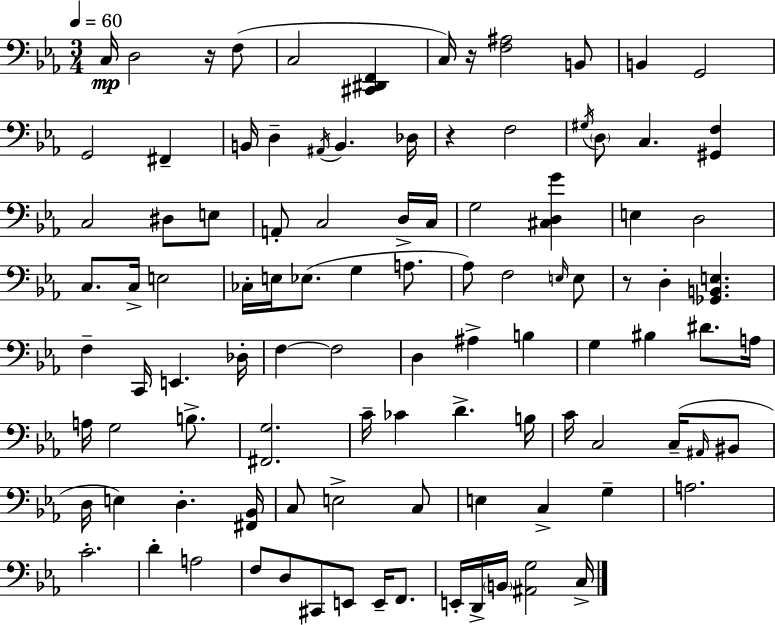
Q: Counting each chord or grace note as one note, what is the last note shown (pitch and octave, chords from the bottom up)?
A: C3